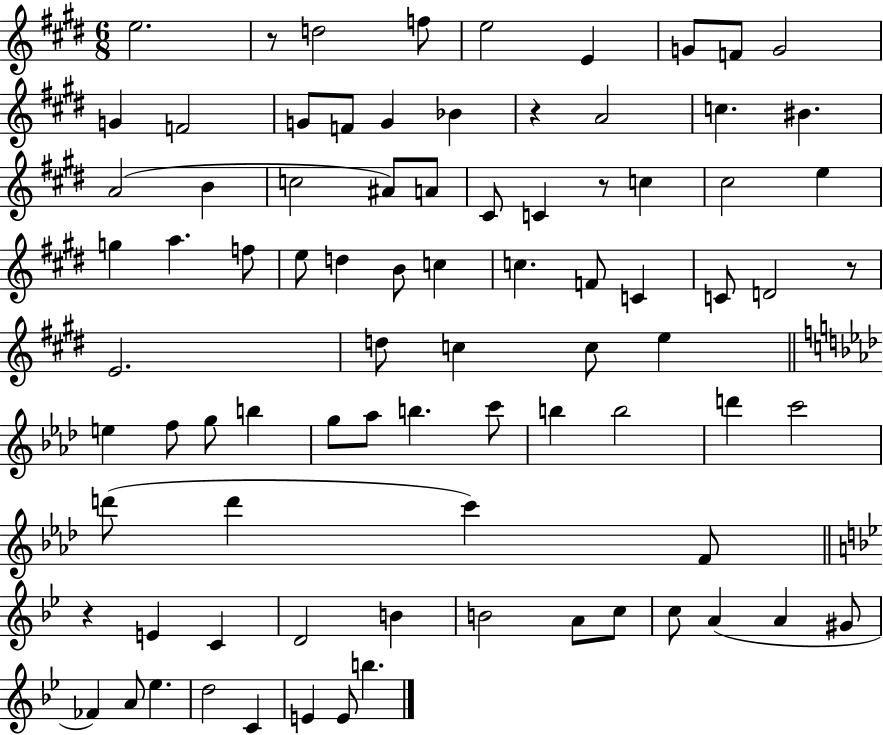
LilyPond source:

{
  \clef treble
  \numericTimeSignature
  \time 6/8
  \key e \major
  e''2. | r8 d''2 f''8 | e''2 e'4 | g'8 f'8 g'2 | \break g'4 f'2 | g'8 f'8 g'4 bes'4 | r4 a'2 | c''4. bis'4. | \break a'2( b'4 | c''2 ais'8) a'8 | cis'8 c'4 r8 c''4 | cis''2 e''4 | \break g''4 a''4. f''8 | e''8 d''4 b'8 c''4 | c''4. f'8 c'4 | c'8 d'2 r8 | \break e'2. | d''8 c''4 c''8 e''4 | \bar "||" \break \key aes \major e''4 f''8 g''8 b''4 | g''8 aes''8 b''4. c'''8 | b''4 b''2 | d'''4 c'''2 | \break d'''8( d'''4 c'''4) f'8 | \bar "||" \break \key bes \major r4 e'4 c'4 | d'2 b'4 | b'2 a'8 c''8 | c''8 a'4( a'4 gis'8 | \break fes'4) a'8 ees''4. | d''2 c'4 | e'4 e'8 b''4. | \bar "|."
}